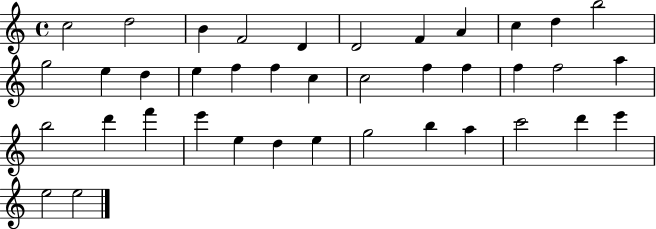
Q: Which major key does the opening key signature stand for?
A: C major